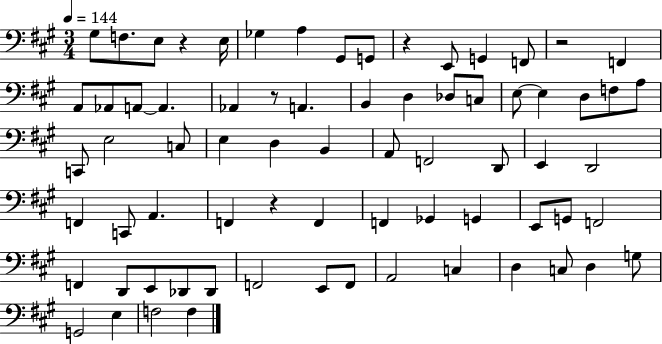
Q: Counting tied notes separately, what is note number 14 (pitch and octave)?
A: Ab2